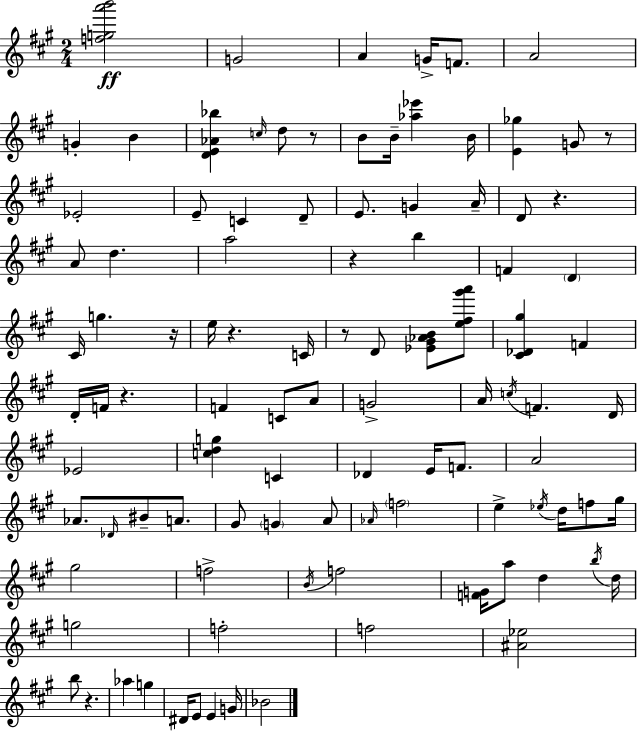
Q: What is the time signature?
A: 2/4